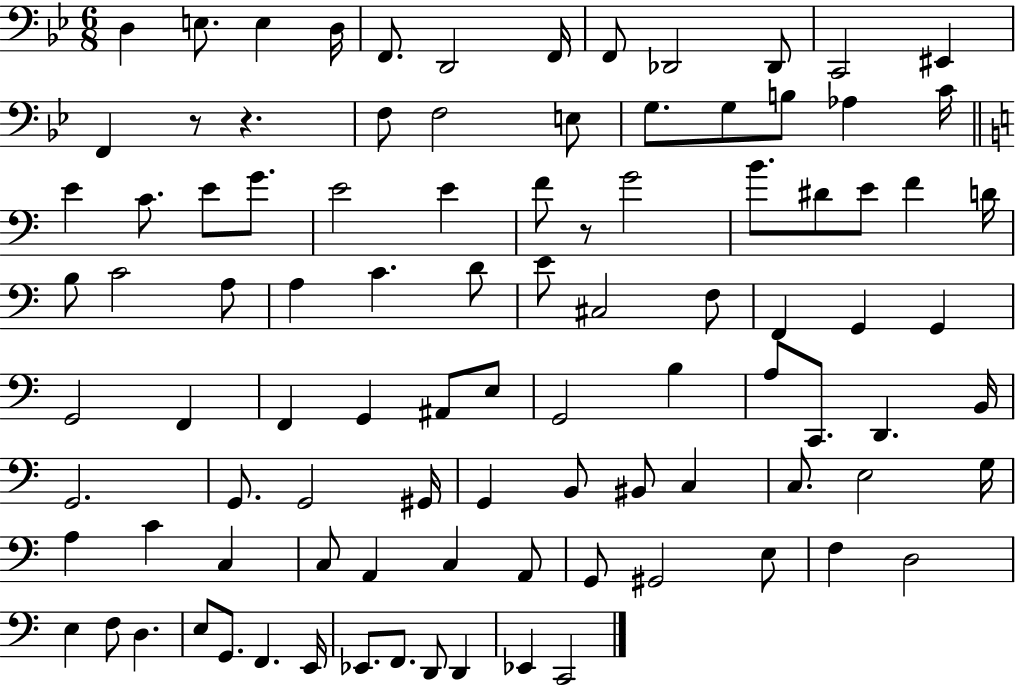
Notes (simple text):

D3/q E3/e. E3/q D3/s F2/e. D2/h F2/s F2/e Db2/h Db2/e C2/h E#2/q F2/q R/e R/q. F3/e F3/h E3/e G3/e. G3/e B3/e Ab3/q C4/s E4/q C4/e. E4/e G4/e. E4/h E4/q F4/e R/e G4/h B4/e. D#4/e E4/e F4/q D4/s B3/e C4/h A3/e A3/q C4/q. D4/e E4/e C#3/h F3/e F2/q G2/q G2/q G2/h F2/q F2/q G2/q A#2/e E3/e G2/h B3/q A3/e C2/e. D2/q. B2/s G2/h. G2/e. G2/h G#2/s G2/q B2/e B#2/e C3/q C3/e. E3/h G3/s A3/q C4/q C3/q C3/e A2/q C3/q A2/e G2/e G#2/h E3/e F3/q D3/h E3/q F3/e D3/q. E3/e G2/e. F2/q. E2/s Eb2/e. F2/e. D2/e D2/q Eb2/q C2/h